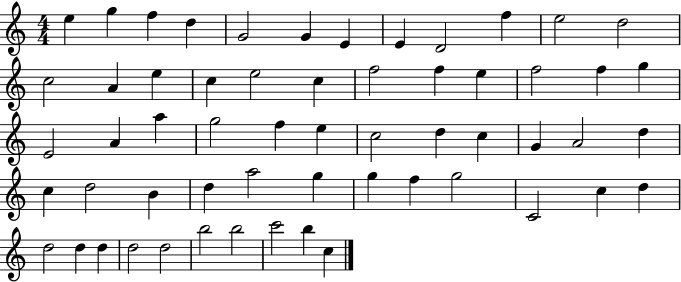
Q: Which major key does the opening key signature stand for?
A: C major